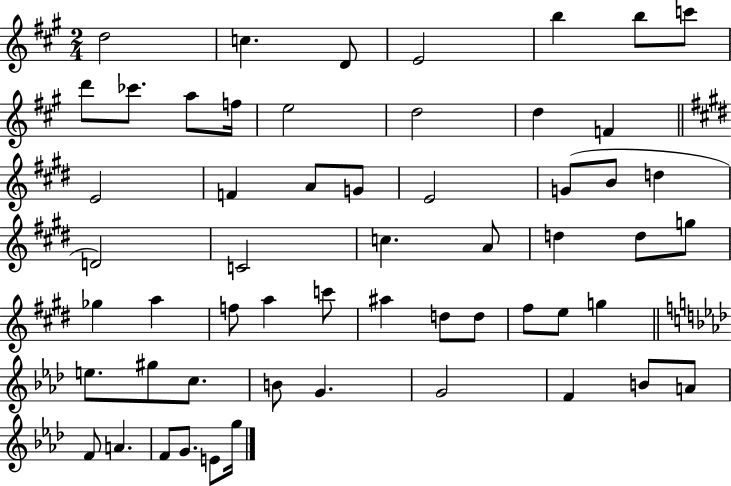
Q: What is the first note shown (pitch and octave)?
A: D5